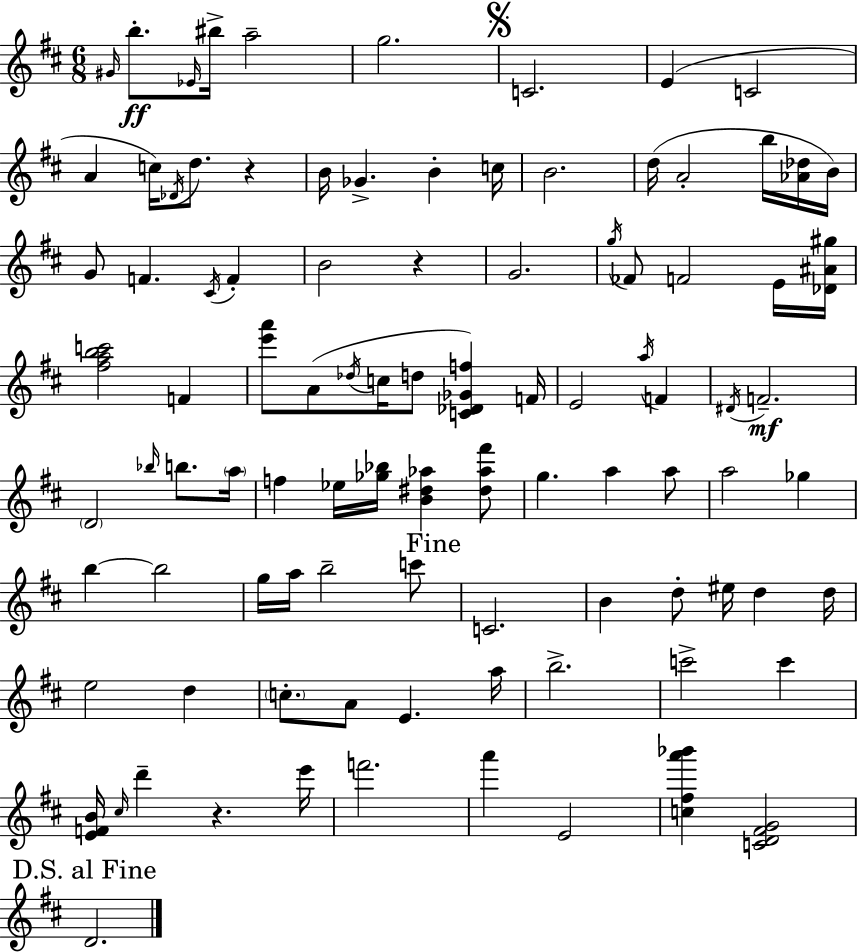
{G#4/s} B5/e. {Eb4/s} B#5/s A5/h G5/h. C4/h. E4/q C4/h A4/q C5/s {Db4/s} D5/e. R/q B4/s Gb4/q. B4/q C5/s B4/h. D5/s A4/h B5/s [Ab4,Db5]/s B4/s G4/e F4/q. {C#4/s} F4/q B4/h R/q G4/h. {G5/s} Fb4/e F4/h E4/s [Db4,A#4,G#5]/s [F#5,A5,B5,C6]/h F4/q [E6,A6]/e A4/e {Db5/s} C5/s D5/e [C4,Db4,Gb4,F5]/q F4/s E4/h {A5/s} F4/q {D#4/s} F4/h. D4/h {Bb5/s} B5/e. A5/s F5/q Eb5/s [Gb5,Bb5]/s [B4,D#5,Ab5]/q [D#5,Ab5,F#6]/e G5/q. A5/q A5/e A5/h Gb5/q B5/q B5/h G5/s A5/s B5/h C6/e C4/h. B4/q D5/e E#5/s D5/q D5/s E5/h D5/q C5/e. A4/e E4/q. A5/s B5/h. C6/h C6/q [E4,F4,B4]/s {C#5/s} D6/q R/q. E6/s F6/h. A6/q E4/h [C5,F#5,A6,Bb6]/q [C4,D4,F#4,G4]/h D4/h.